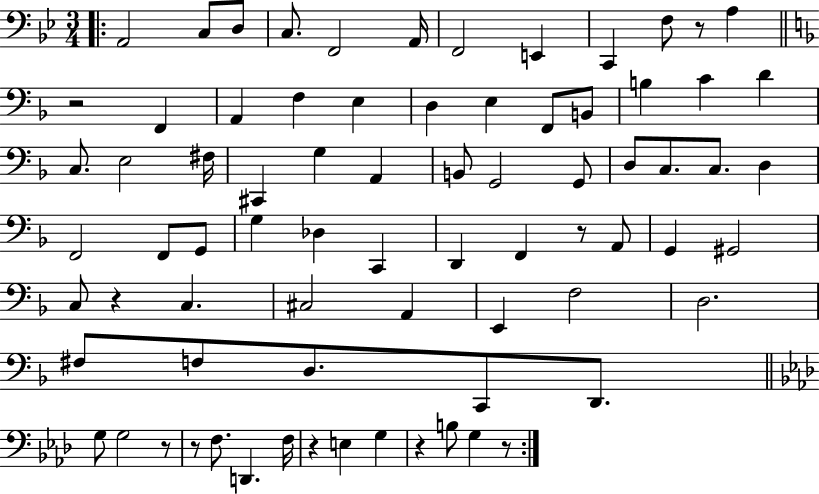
X:1
T:
M:3/4
L:1/8
K:Bb clef=bass
|: A,,4 C, D, | C,3/2 F,,4 A,,/2 | F,,4 =E,,2 | C,,2 F, z A,2 ||
K:F clef=bass
z4 F,,2 | A,,2 F,2 E,2 | D,2 E,2 F,, =B,, | =B,2 C2 D2 |
C,3/2 E,4 ^F,/2 | ^C,,2 G,2 A,,2 | =B,, G,,4 G,, | D, C,3/2 C,3/2 D,2 |
F,,4 F,, G,, | G,2 _D,2 C,,2 | D,,2 F,,2 z A,, | G,,2 ^G,,4 |
C, z2 C,3 | ^C,4 A,,2 | E,,2 F,4 | D,6 |
^F, =F, D,3/2 C,, D,,3/2 ||
K:Fm clef=bass
G, G,4 z | z F,3/2 =D,,3 F,/2 | z2 =E,2 G,2 | z2 =B, G,2 z :|